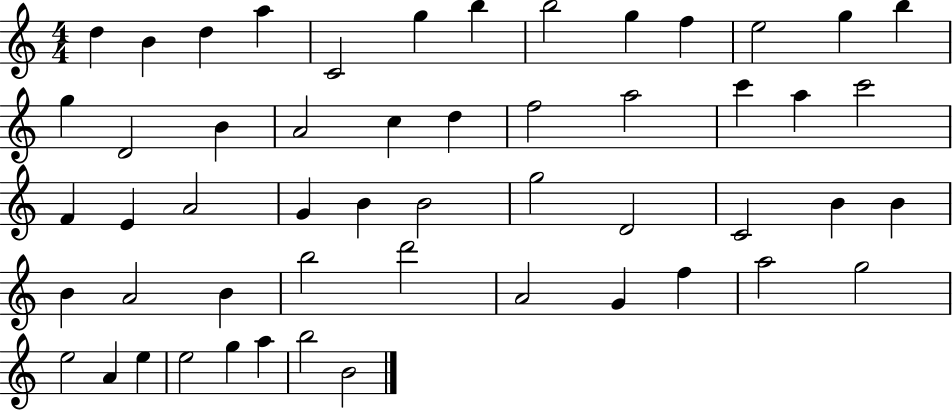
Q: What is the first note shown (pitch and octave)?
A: D5